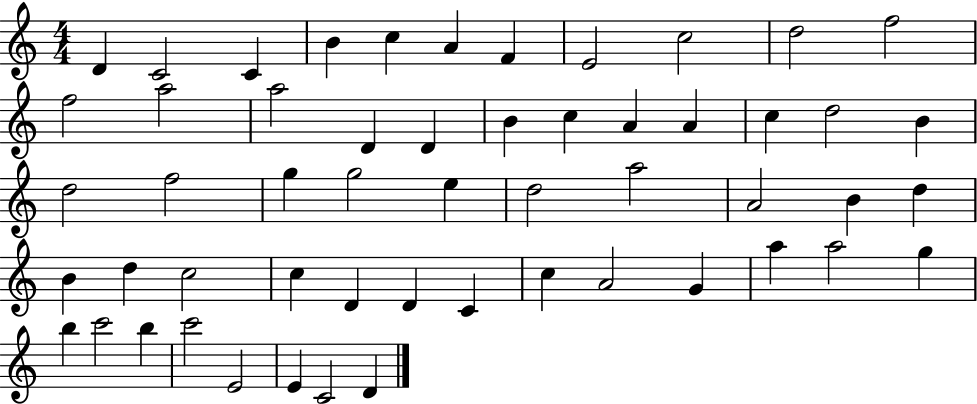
{
  \clef treble
  \numericTimeSignature
  \time 4/4
  \key c \major
  d'4 c'2 c'4 | b'4 c''4 a'4 f'4 | e'2 c''2 | d''2 f''2 | \break f''2 a''2 | a''2 d'4 d'4 | b'4 c''4 a'4 a'4 | c''4 d''2 b'4 | \break d''2 f''2 | g''4 g''2 e''4 | d''2 a''2 | a'2 b'4 d''4 | \break b'4 d''4 c''2 | c''4 d'4 d'4 c'4 | c''4 a'2 g'4 | a''4 a''2 g''4 | \break b''4 c'''2 b''4 | c'''2 e'2 | e'4 c'2 d'4 | \bar "|."
}